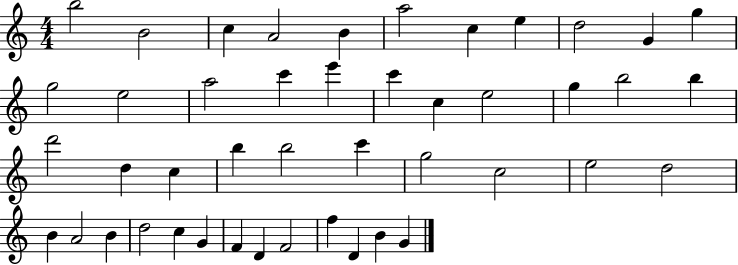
X:1
T:
M:4/4
L:1/8
K:C
b4 B4 | c2 A4 B2 | a4 c2 e2 | d4 G2 g2 |
g4 e4 | a4 c'2 e'2 | c'2 c2 e4 | g2 b4 b2 |
d'4 d2 c2 | b2 b4 c'2 | g4 c4 | e4 d4 |
B2 A4 B2 | d4 c2 G2 | F2 D2 F4 | f2 D2 B2 G2 |]